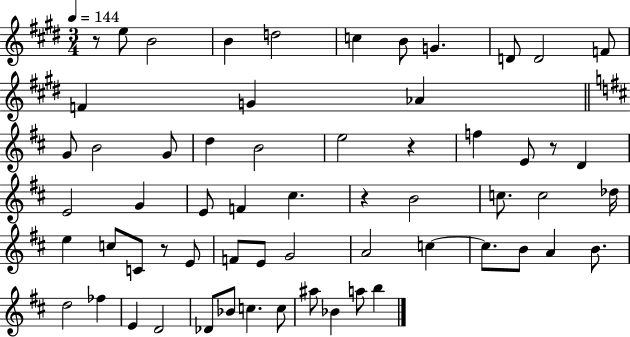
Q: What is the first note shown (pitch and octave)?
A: E5